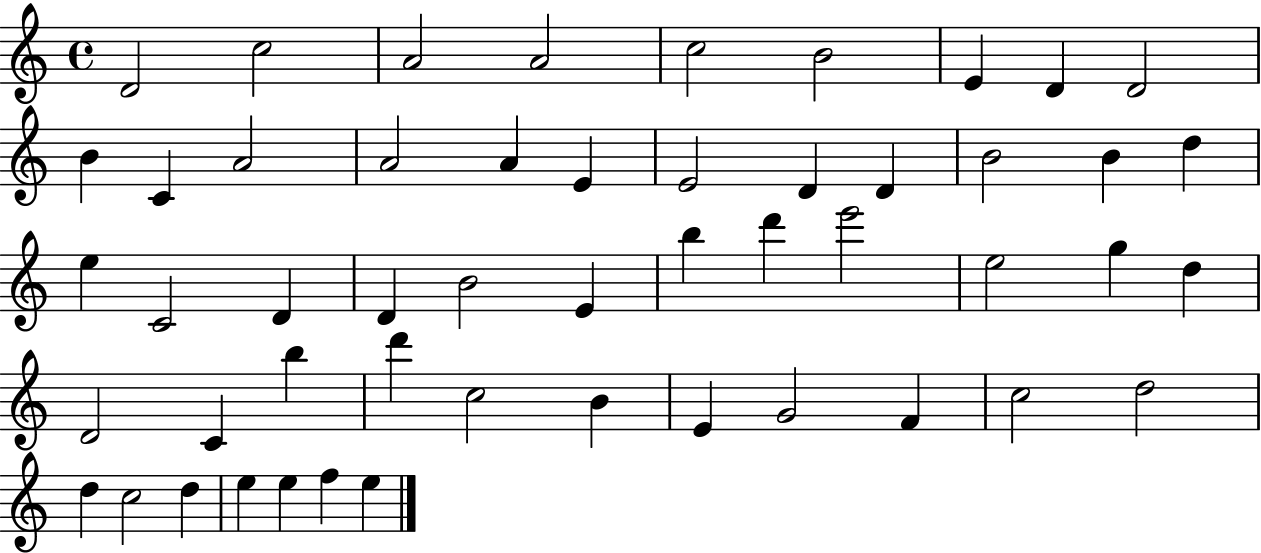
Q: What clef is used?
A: treble